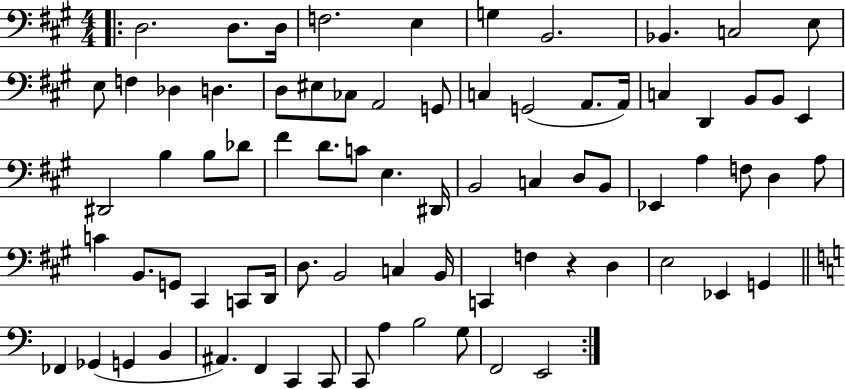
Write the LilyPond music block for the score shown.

{
  \clef bass
  \numericTimeSignature
  \time 4/4
  \key a \major
  \repeat volta 2 { \bar ".|:" d2. d8. d16 | f2. e4 | g4 b,2. | bes,4. c2 e8 | \break e8 f4 des4 d4. | d8 eis8 ces8 a,2 g,8 | c4 g,2( a,8. a,16) | c4 d,4 b,8 b,8 e,4 | \break dis,2 b4 b8 des'8 | fis'4 d'8. c'8 e4. dis,16 | b,2 c4 d8 b,8 | ees,4 a4 f8 d4 a8 | \break c'4 b,8. g,8 cis,4 c,8 d,16 | d8. b,2 c4 b,16 | c,4 f4 r4 d4 | e2 ees,4 g,4 | \break \bar "||" \break \key a \minor fes,4 ges,4( g,4 b,4 | ais,4.) f,4 c,4 c,8 | c,8 a4 b2 g8 | f,2 e,2 | \break }
}